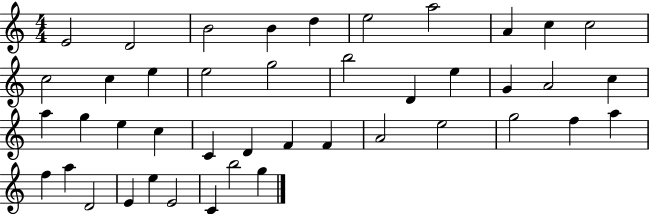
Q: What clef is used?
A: treble